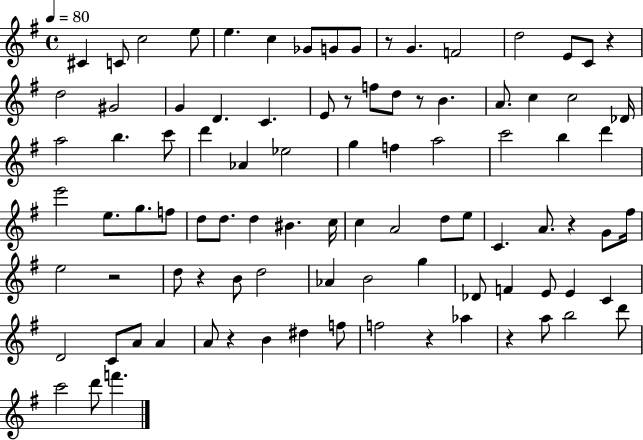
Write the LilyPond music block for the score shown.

{
  \clef treble
  \time 4/4
  \defaultTimeSignature
  \key g \major
  \tempo 4 = 80
  cis'4 c'8 c''2 e''8 | e''4. c''4 ges'8 g'8 g'8 | r8 g'4. f'2 | d''2 e'8 c'8 r4 | \break d''2 gis'2 | g'4 d'4. c'4. | e'8 r8 f''8 d''8 r8 b'4. | a'8. c''4 c''2 des'16 | \break a''2 b''4. c'''8 | d'''4 aes'4 ees''2 | g''4 f''4 a''2 | c'''2 b''4 d'''4 | \break e'''2 e''8. g''8. f''8 | d''8 d''8. d''4 bis'4. c''16 | c''4 a'2 d''8 e''8 | c'4. a'8. r4 g'8 fis''16 | \break e''2 r2 | d''8 r4 b'8 d''2 | aes'4 b'2 g''4 | des'8 f'4 e'8 e'4 c'4 | \break d'2 c'8 a'8 a'4 | a'8 r4 b'4 dis''4 f''8 | f''2 r4 aes''4 | r4 a''8 b''2 d'''8 | \break c'''2 d'''8 f'''4. | \bar "|."
}